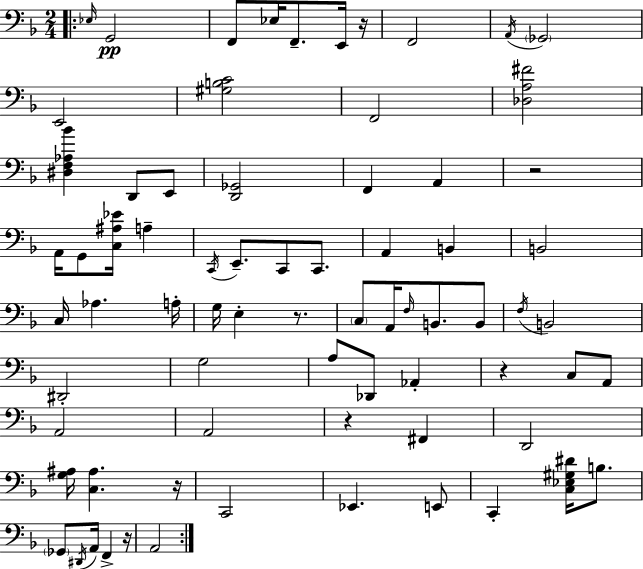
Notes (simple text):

{Eb3/s} G2/h F2/e Eb3/s F2/e. E2/s R/s F2/h {A2/s} Gb2/h E2/h [G#3,B3,C4]/h F2/h [Db3,A3,F#4]/h [D#3,F3,Ab3,Bb4]/q D2/e E2/e [D2,Gb2]/h F2/q A2/q R/h A2/s G2/e [C3,A#3,Eb4]/s A3/q {C2/s} E2/e. C2/e C2/e. A2/q B2/q B2/h C3/s Ab3/q. A3/s G3/s E3/q R/e. C3/e A2/s {F3/s} B2/e. B2/e {F3/s} B2/h D#2/h G3/h A3/e Db2/e Ab2/q R/q C3/e A2/e A2/h A2/h R/q F#2/q D2/h [G3,A#3]/s [C3,A#3]/q. R/s C2/h Eb2/q. E2/e C2/q [C3,Eb3,G#3,D#4]/s B3/e. Gb2/e {D#2/s} A2/s F2/q R/s A2/h